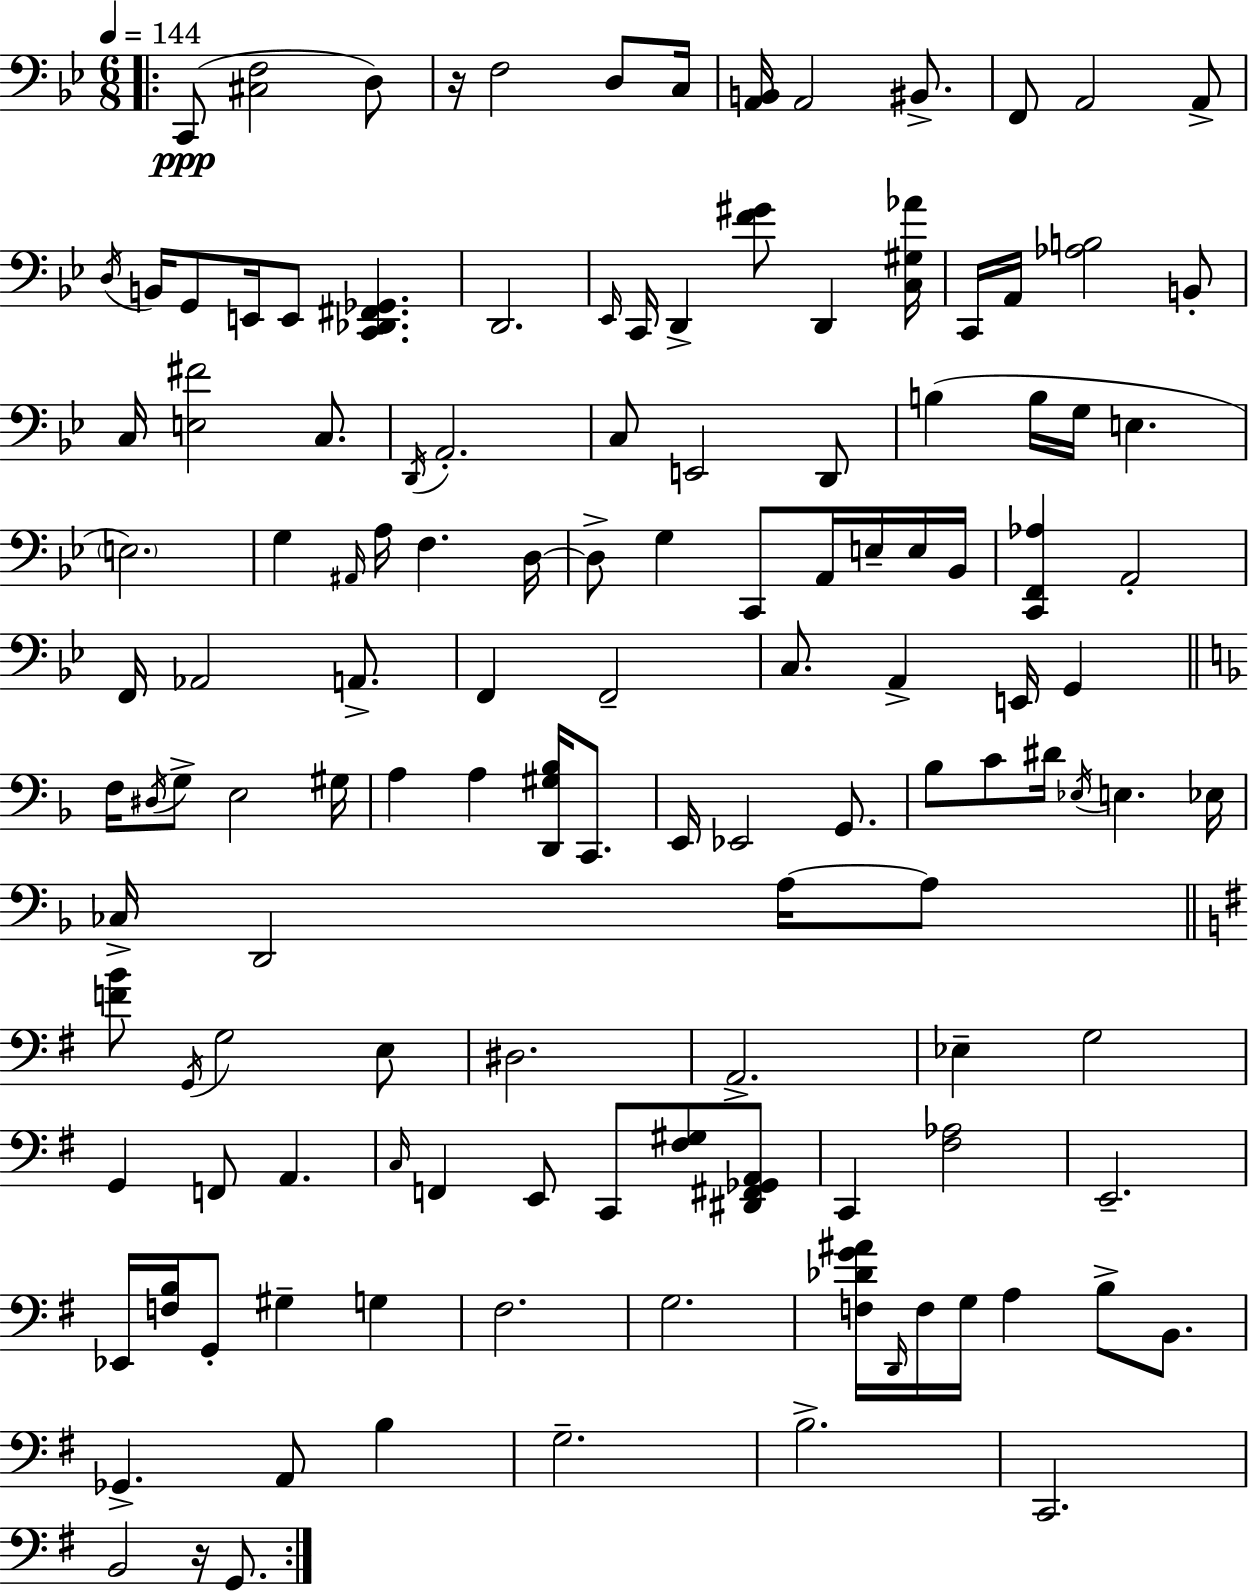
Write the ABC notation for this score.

X:1
T:
M:6/8
L:1/8
Q:1/4=144
K:Bb clef=bass
|: (!ppp!C,, [^C,F,]4 D,) | z/2 F,4 D, C,/2 | [A,,=B,,]/2 A,,4 !accent!^B,,3/2 | F,, A,,4 !accent!A,, |
{/D,/2} =B,,/2 G,, =E,,/2 =E,, [C,,_D,,^F,,_G,,]3 | D,,6 | {E,,/2} C,,/2 !accent!D,,2 [F^G] D,,2 [C,^G,_A]/2 | C,,/2 A,,/2 [_A,=B,]4 .=B,, |
C,/2 [=E,^F]4 C,3/2 | {/D,,/2} .A,,6 | C, =E,,4 D,, | (=B,2 =B,/2 G,/2 =E,3 |
=E,6) | G,2 {^A,,/2} =A,/2 F,3 D,/2- | !accent!D, G,2 C,, A,,/2 !tenuto!=E,/2 =E,/2 B,,/2 | [C,,F,,_A,]2 .=A,,4 |
F,,/2 _A,,4 !accent!=A,,3/2 | F,,2 !tenuto!F,,4 | C,3/2 !accent!A,,2 =E,,/2 G,,2 ||
K:Dm clef=bass
F,/2 {/^D,/2} !accent!G, E,4 ^G,/2 | A,2 A,2 [D,,^G,B,]/2 C,,3/2 | E,,/2 _E,,4 G,,3/2 | B, C ^D/2 {/_E,/2} =E,3 _E,/2 |
!accent!_C,/2 D,,4 A,/2- A, ||
K:G clef=bass
[=FB] {/G,,/2} G,4 E, | ^D,6 | !accent!A,,6 | !tenuto!_E,2 G,4 |
G,,2 =F,, A,,3 | {C,/2} =F,,2 E,, C,, [^F,^G,] [^D,,^F,,_G,,A,,] | C,,2 [F,_A,]4 | !tenuto!E,,6 |
_E,,/2 [=F,B,]/2 .G,, !tenuto!^G,2 =G,2 | F,6 | G,6 | [=F,_DG^A]/2 {=D,,/2} =F,/2 G,/2 =A,2 !accent!B, B,,3/2 |
!accent!_G,,3 A,, B,2 | !tenuto!G,6 | !accent!B,6 | C,,6 |
B,,4 z/2 G,,3/2 :|